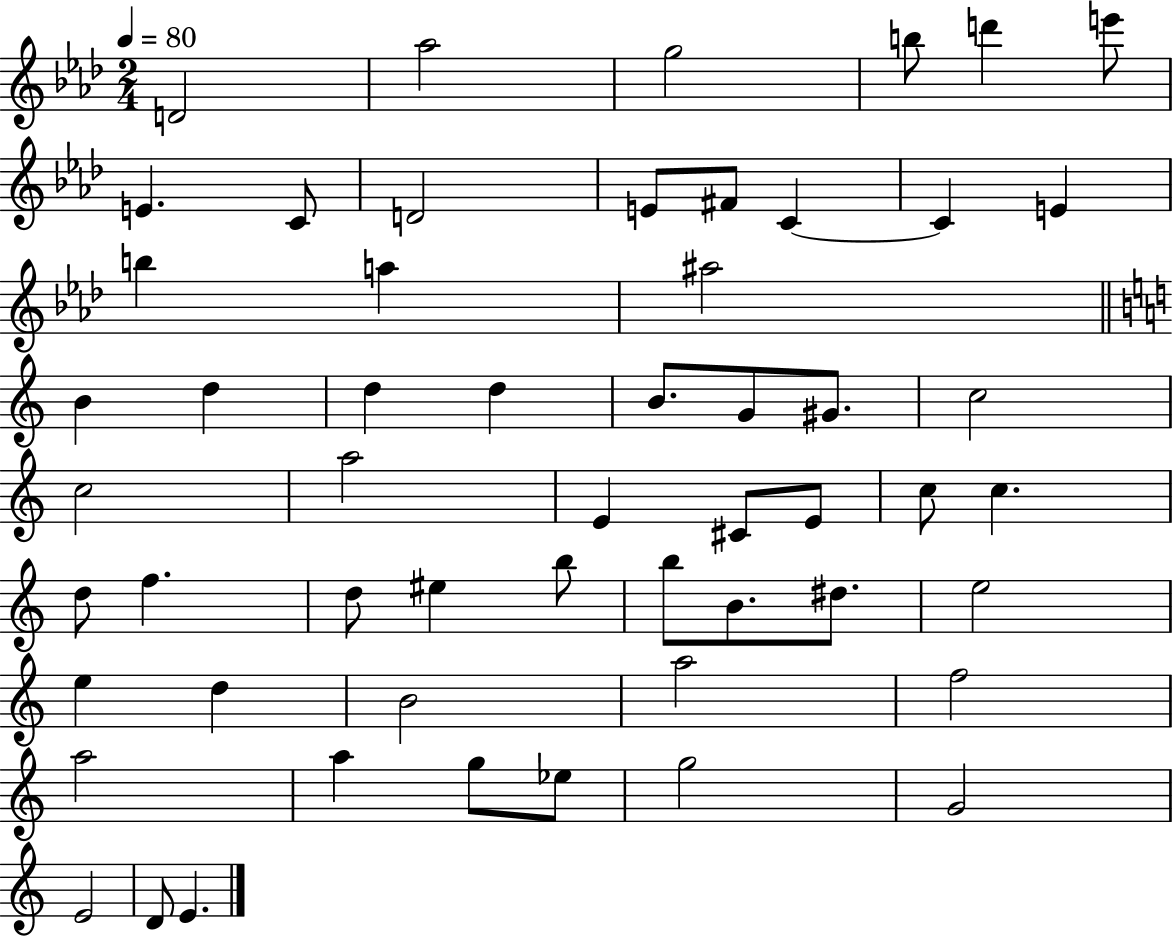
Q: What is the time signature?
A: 2/4